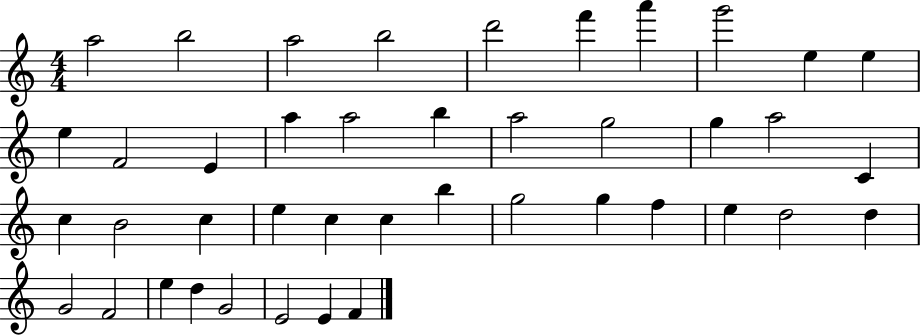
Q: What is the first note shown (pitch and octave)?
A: A5